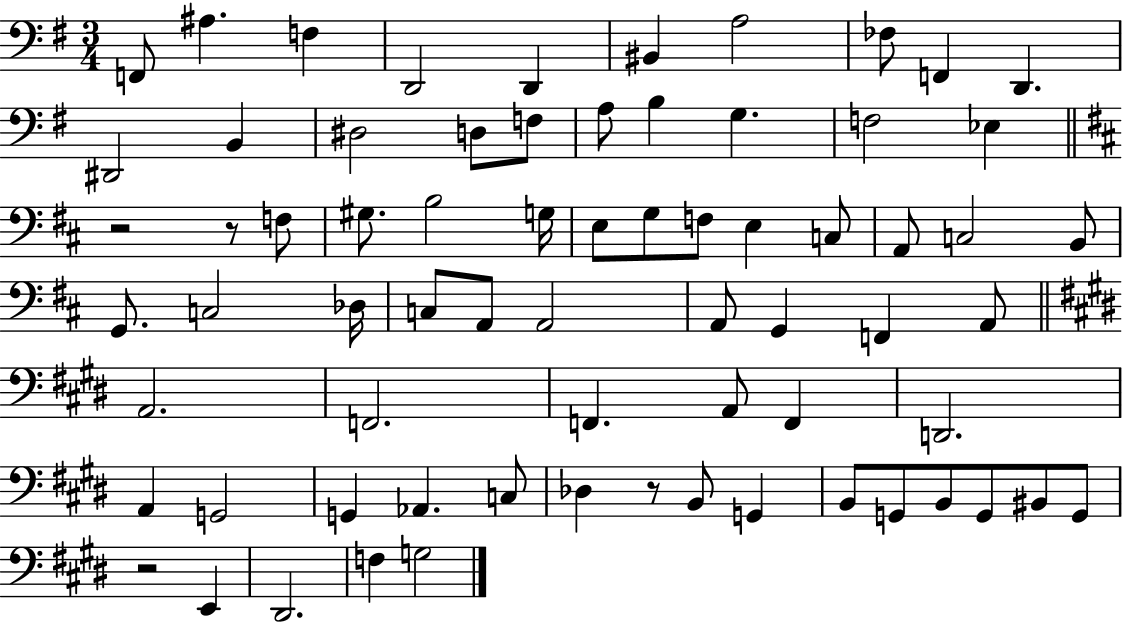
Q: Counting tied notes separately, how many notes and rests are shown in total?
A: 70